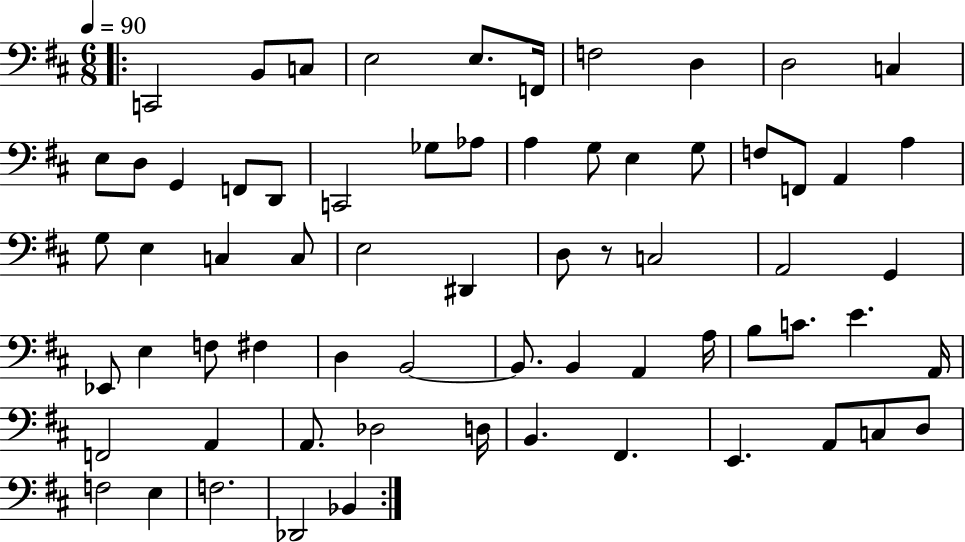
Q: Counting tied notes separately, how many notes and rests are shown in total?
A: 67